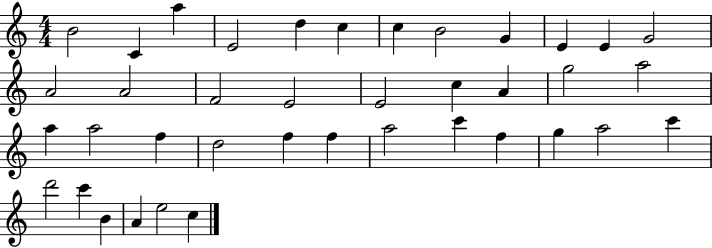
B4/h C4/q A5/q E4/h D5/q C5/q C5/q B4/h G4/q E4/q E4/q G4/h A4/h A4/h F4/h E4/h E4/h C5/q A4/q G5/h A5/h A5/q A5/h F5/q D5/h F5/q F5/q A5/h C6/q F5/q G5/q A5/h C6/q D6/h C6/q B4/q A4/q E5/h C5/q